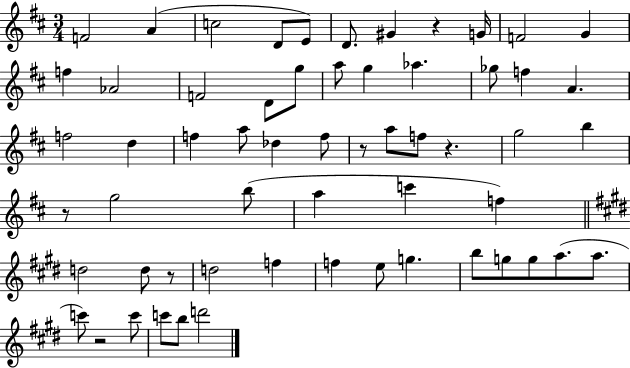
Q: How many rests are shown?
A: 6